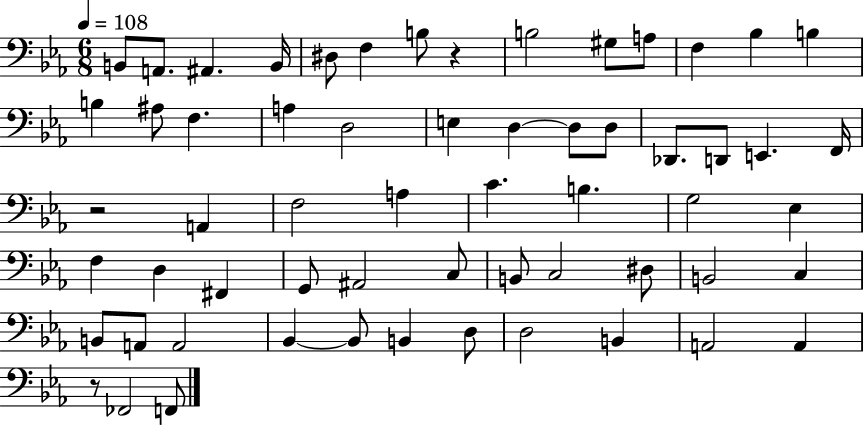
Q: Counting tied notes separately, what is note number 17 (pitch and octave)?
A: A3